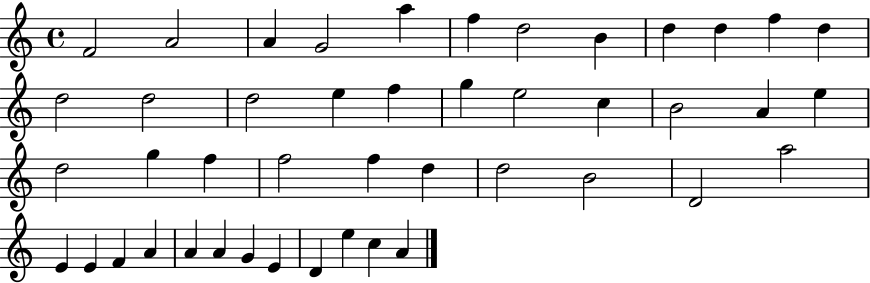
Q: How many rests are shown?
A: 0